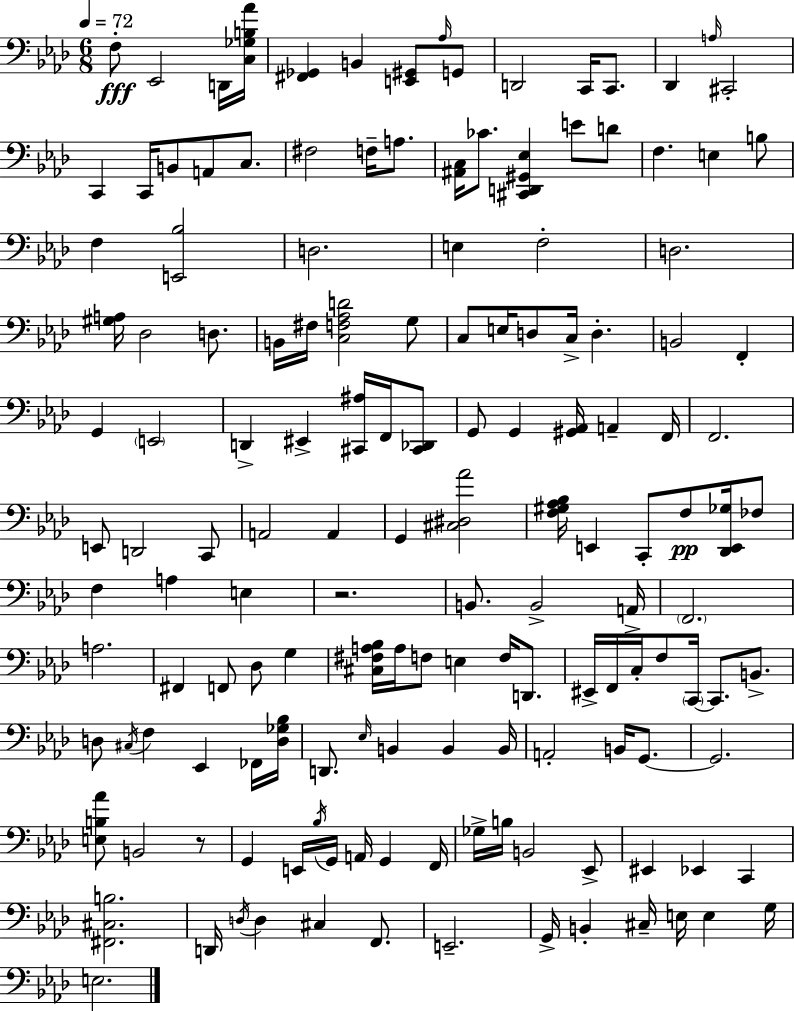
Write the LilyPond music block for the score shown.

{
  \clef bass
  \numericTimeSignature
  \time 6/8
  \key aes \major
  \tempo 4 = 72
  f8-.\fff ees,2 d,16 <c ges b aes'>16 | <fis, ges,>4 b,4 <e, gis,>8 \grace { aes16 } g,8 | d,2 c,16 c,8. | des,4 \grace { a16 } cis,2-. | \break c,4 c,16 b,8 a,8 c8. | fis2 f16-- a8. | <ais, c>16 ces'8. <cis, d, gis, ees>4 e'8 d'8 | f4. e4 b8 | \break f4 <e, bes>2 | d2. | e4 f2-. | d2. | \break <gis a>16 des2 d8. | b,16 fis16 <c f aes d'>2 g8 | c8 e16 d8 c16-> d4.-. | b,2 f,4-. | \break g,4 \parenthesize e,2 | d,4-> eis,4-> <cis, ais>16 f,16 <cis, des,>8 | g,8 g,4 <gis, aes,>16 a,4-- f,16 | f,2. | \break e,8 d,2 c,8 | a,2 a,4 | g,4 <cis dis aes'>2 | <f gis aes bes>16 e,4 c,8-. f8\pp <des, e, ges>16 fes8 | \break f4 a4 e4 | r2. | b,8. b,2-> a,16-> | \parenthesize f,2. | \break a2. | fis,4 f,8 des8 g4 | <cis fis a bes>16 a16 f8 e4 f16 d,8. | eis,16-> f,16 c16-. f8 \parenthesize c,16~ c,8. b,8.-> | \break d8 \acciaccatura { cis16 } f4 ees,4 fes,16 <d ges bes>16 | d,8. \grace { ees16 } b,4 b,4 b,16 | a,2-. b,16 g,8.~ | g,2. | \break <e b aes'>8 b,2 r8 | g,4 e,16 \acciaccatura { bes16 } g,16 a,16 g,4 f,16 | ges16-> b16 b,2 ees,8-> | eis,4 ees,4 c,4 | \break <fis, cis b>2. | d,16 \acciaccatura { d16 } d4 cis4 f,8. | e,2.-- | g,16-> b,4-. cis16-- e16 e4 g16 | \break e2. | \bar "|."
}